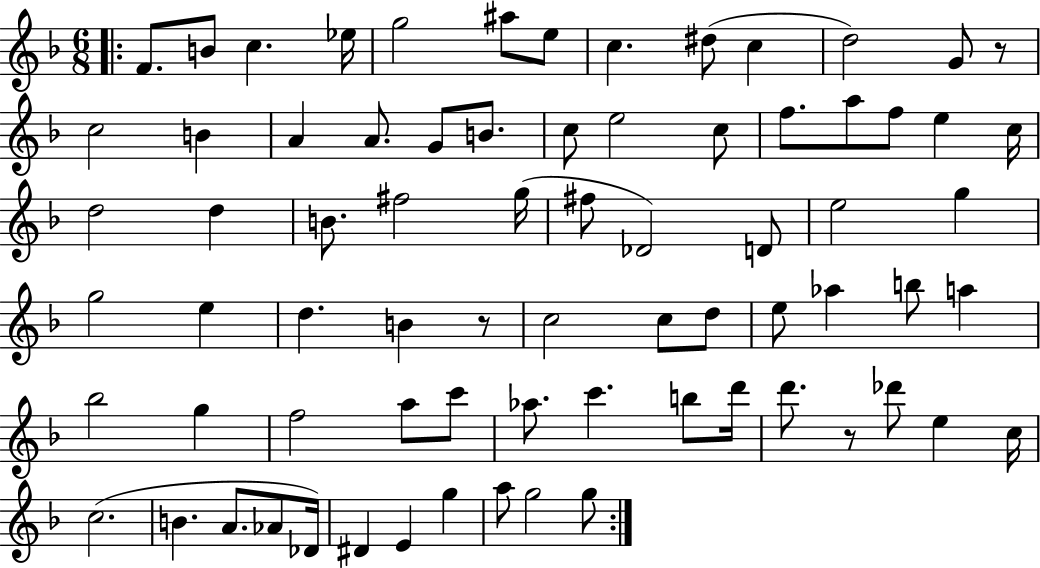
{
  \clef treble
  \numericTimeSignature
  \time 6/8
  \key f \major
  \repeat volta 2 { \bar ".|:" f'8. b'8 c''4. ees''16 | g''2 ais''8 e''8 | c''4. dis''8( c''4 | d''2) g'8 r8 | \break c''2 b'4 | a'4 a'8. g'8 b'8. | c''8 e''2 c''8 | f''8. a''8 f''8 e''4 c''16 | \break d''2 d''4 | b'8. fis''2 g''16( | fis''8 des'2) d'8 | e''2 g''4 | \break g''2 e''4 | d''4. b'4 r8 | c''2 c''8 d''8 | e''8 aes''4 b''8 a''4 | \break bes''2 g''4 | f''2 a''8 c'''8 | aes''8. c'''4. b''8 d'''16 | d'''8. r8 des'''8 e''4 c''16 | \break c''2.( | b'4. a'8. aes'8 des'16) | dis'4 e'4 g''4 | a''8 g''2 g''8 | \break }
}